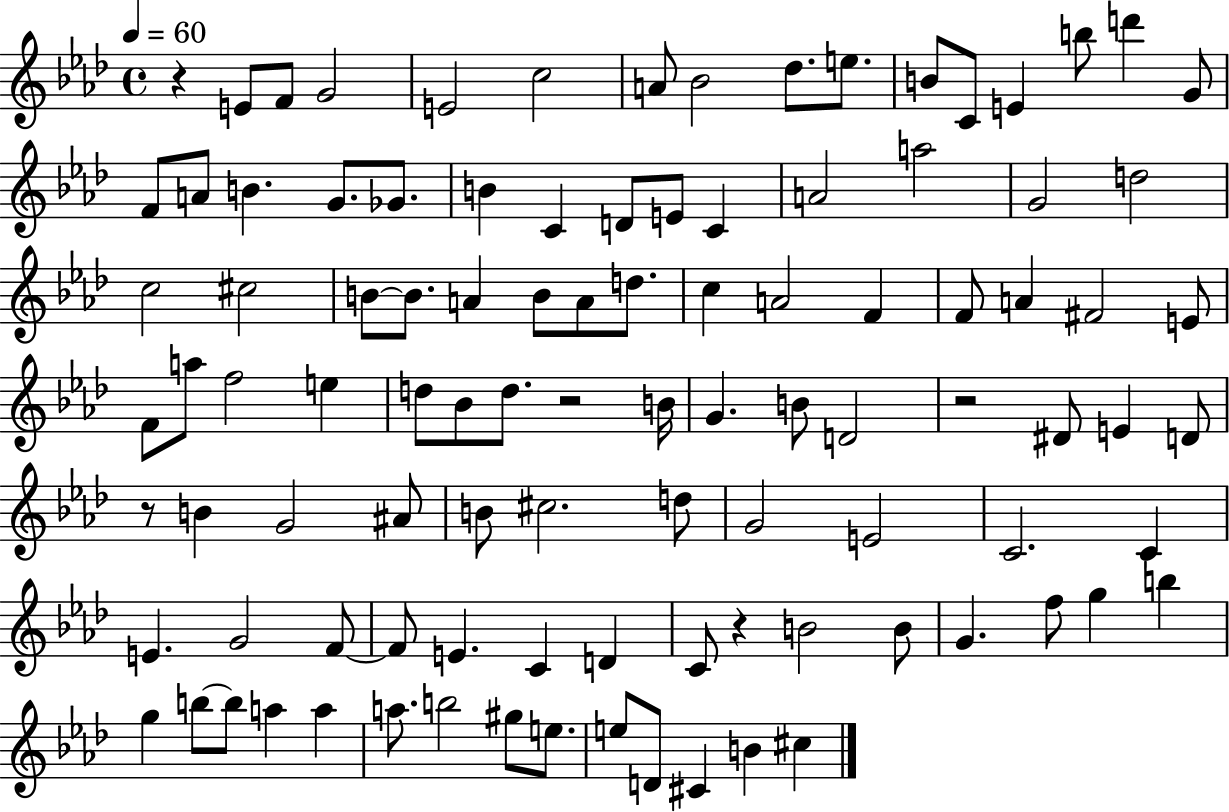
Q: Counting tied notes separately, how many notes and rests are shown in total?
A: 101